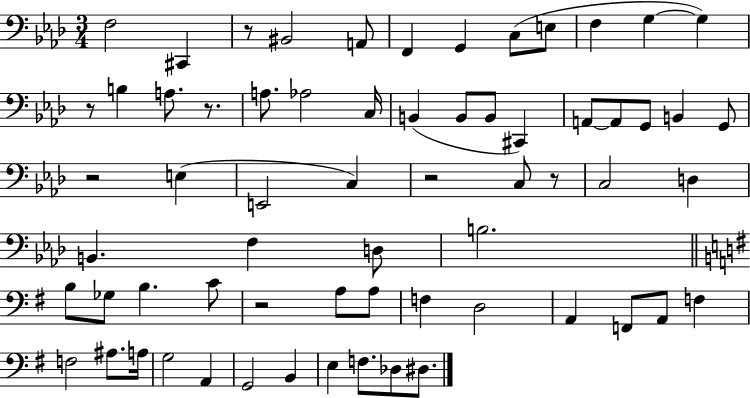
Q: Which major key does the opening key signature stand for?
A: Ab major